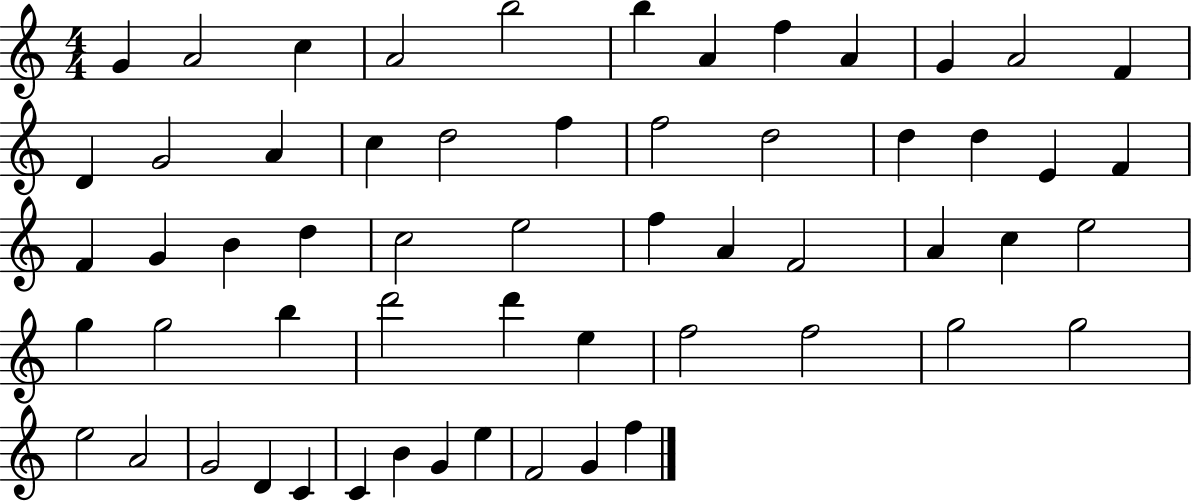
{
  \clef treble
  \numericTimeSignature
  \time 4/4
  \key c \major
  g'4 a'2 c''4 | a'2 b''2 | b''4 a'4 f''4 a'4 | g'4 a'2 f'4 | \break d'4 g'2 a'4 | c''4 d''2 f''4 | f''2 d''2 | d''4 d''4 e'4 f'4 | \break f'4 g'4 b'4 d''4 | c''2 e''2 | f''4 a'4 f'2 | a'4 c''4 e''2 | \break g''4 g''2 b''4 | d'''2 d'''4 e''4 | f''2 f''2 | g''2 g''2 | \break e''2 a'2 | g'2 d'4 c'4 | c'4 b'4 g'4 e''4 | f'2 g'4 f''4 | \break \bar "|."
}